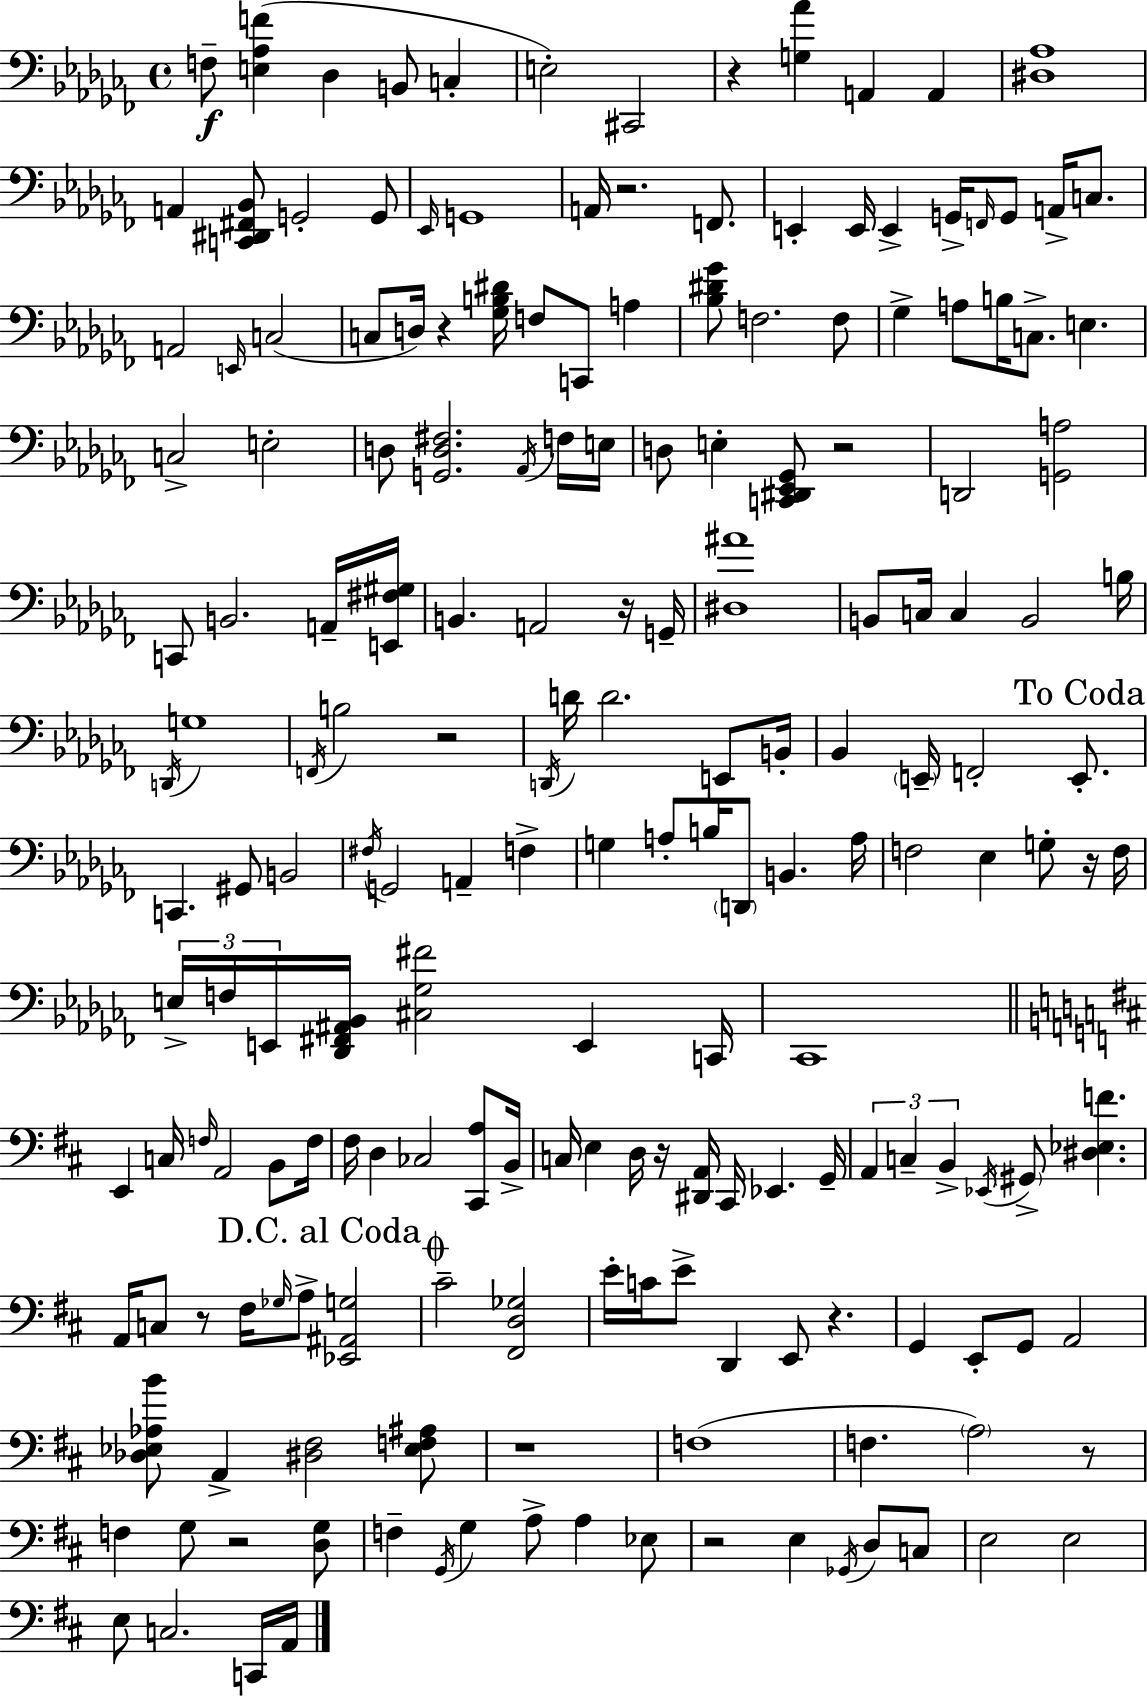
F3/e [E3,Ab3,F4]/q Db3/q B2/e C3/q E3/h C#2/h R/q [G3,Ab4]/q A2/q A2/q [D#3,Ab3]/w A2/q [C2,D#2,F#2,Bb2]/e G2/h G2/e {Eb2/s} G2/w A2/s R/h. F2/e. E2/q E2/s E2/q G2/s {F2/s} G2/e A2/s C3/e. A2/h {E2/s} C3/h C3/e D3/s R/q [Gb3,B3,D#4]/s F3/e C2/e A3/q [Bb3,D#4,Gb4]/e F3/h. F3/e Gb3/q A3/e B3/s C3/e. E3/q. C3/h E3/h D3/e [G2,D3,F#3]/h. {Ab2/s} F3/s E3/s D3/e E3/q [C2,D#2,Eb2,Gb2]/e R/h D2/h [G2,A3]/h C2/e B2/h. A2/s [E2,F#3,G#3]/s B2/q. A2/h R/s G2/s [D#3,A#4]/w B2/e C3/s C3/q B2/h B3/s {D2/s} G3/w {F2/s} B3/h R/h {D2/s} D4/s D4/h. E2/e B2/s Bb2/q E2/s F2/h E2/e. C2/q. G#2/e B2/h {F#3/s} G2/h A2/q F3/q G3/q A3/e B3/s D2/e B2/q. A3/s F3/h Eb3/q G3/e R/s F3/s 3(E3/s F3/s E2/s) [Db2,F#2,A#2,Bb2]/s [C#3,Gb3,F#4]/h E2/q C2/s Cb2/w E2/q C3/s {F3/s} A2/h B2/e F3/s F#3/s D3/q Cb3/h [C#2,A3]/e B2/s C3/s E3/q D3/s R/s [D#2,A2]/s C#2/s Eb2/q. G2/s 3(A2/q C3/q B2/q) {Eb2/s} G#2/e [D#3,Eb3,F4]/q. A2/s C3/e R/e F#3/s {Gb3/s} A3/e [Eb2,A#2,G3]/h C#4/h [F#2,D3,Gb3]/h E4/s C4/s E4/e D2/q E2/e R/q. G2/q E2/e G2/e A2/h [Db3,Eb3,Ab3,B4]/e A2/q [D#3,F#3]/h [Eb3,F3,A#3]/e R/w F3/w F3/q. A3/h R/e F3/q G3/e R/h [D3,G3]/e F3/q {G2/s} G3/q A3/e A3/q Eb3/e R/h E3/q {Gb2/s} D3/e C3/e E3/h E3/h E3/e C3/h. C2/s A2/s